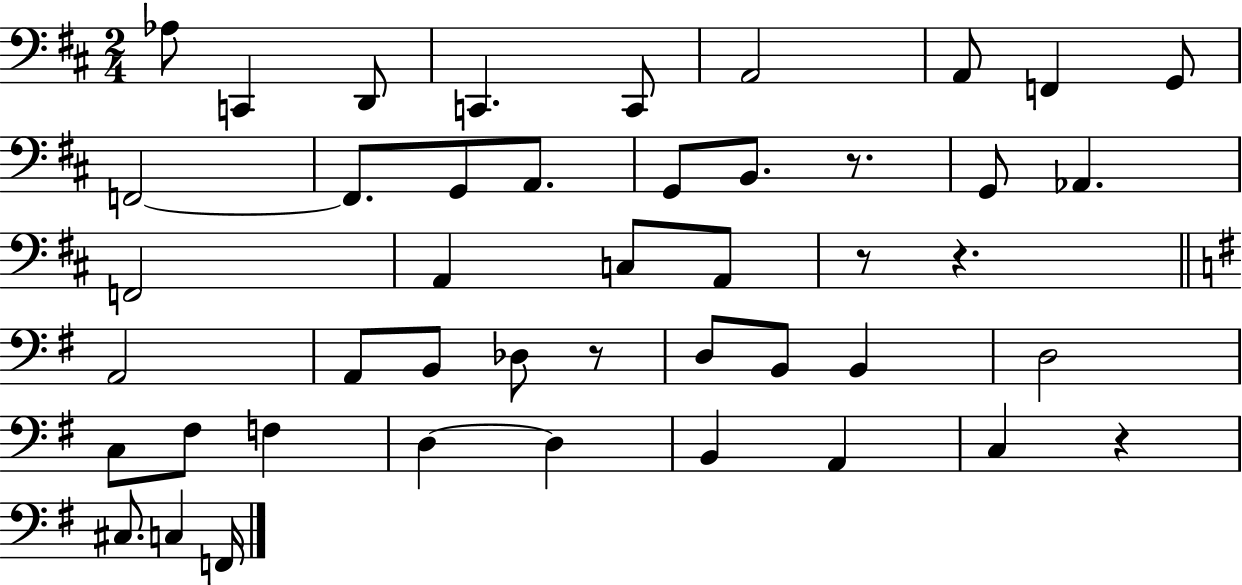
Ab3/e C2/q D2/e C2/q. C2/e A2/h A2/e F2/q G2/e F2/h F2/e. G2/e A2/e. G2/e B2/e. R/e. G2/e Ab2/q. F2/h A2/q C3/e A2/e R/e R/q. A2/h A2/e B2/e Db3/e R/e D3/e B2/e B2/q D3/h C3/e F#3/e F3/q D3/q D3/q B2/q A2/q C3/q R/q C#3/e. C3/q F2/s